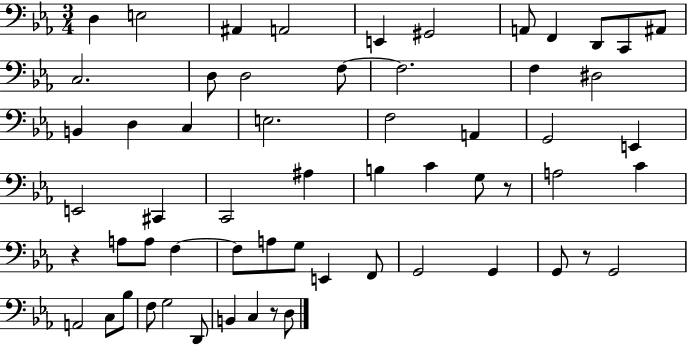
X:1
T:
M:3/4
L:1/8
K:Eb clef=bass
D,2 =E,4 | ^A,,2 =A,,4 | =E,,2 ^G,,4 | =A,, F,,2 D,, C,, ^A,, |
C,6 | D, D,4 F,- | F,6 | F,2 ^D,4 |
=B,,2 D,2 C,2 | =E,6 | F,4 =A,,2 | G,,4 =E,,2 |
=E,,4 ^C,,2 | C,,4 ^A,2 | =B,2 C2 G, z | =A,4 C2 |
z2 =A, =A, F,2- | F, =A, G, =E,,2 F,, | G,,4 G,,2 | G,, z G,,4 |
=A,,4 C, B, | F, G,4 D,, | =B,,2 C,2 z D, |]